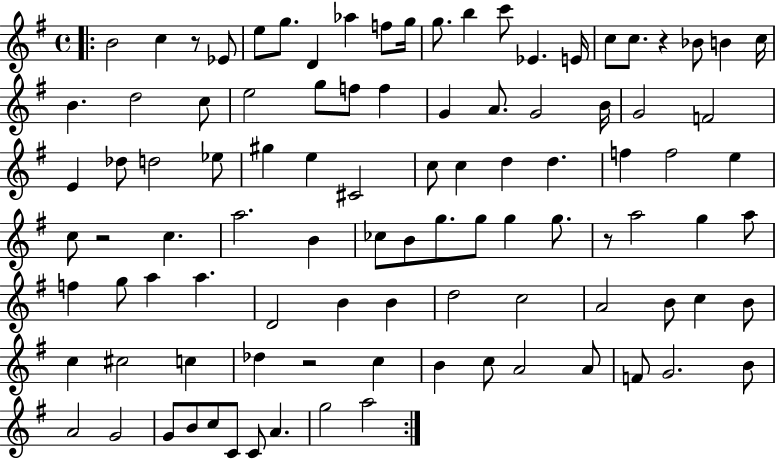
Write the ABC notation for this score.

X:1
T:
M:C
L:1/8
K:G
|: B4 c2 z _E | e g3/2 D2 _a2 =f g/2 | g3/2 b2 c' _E3 =E/2 | c c3/2 z2 _B =B2 c/2 |
B3 d4 c | e4 g =f =f2 | G2 A3/2 G4 B/2 | G4 =F4 |
E2 _d =d4 _e | ^g2 e2 ^C4 | c c2 d2 d3 | =f2 =f4 e2 |
c z4 c3 | a6 B2 | _c B g3/2 g g2 g3/2 | z a4 g2 a |
=f2 g a2 a3 | D4 B2 B2 | d4 c4 | A4 B c2 B |
c2 ^c4 =c2 | _d2 z4 c2 | B2 c A4 A | =F G6 B |
A4 G4 | G B c C C A3 | g4 a4 :|